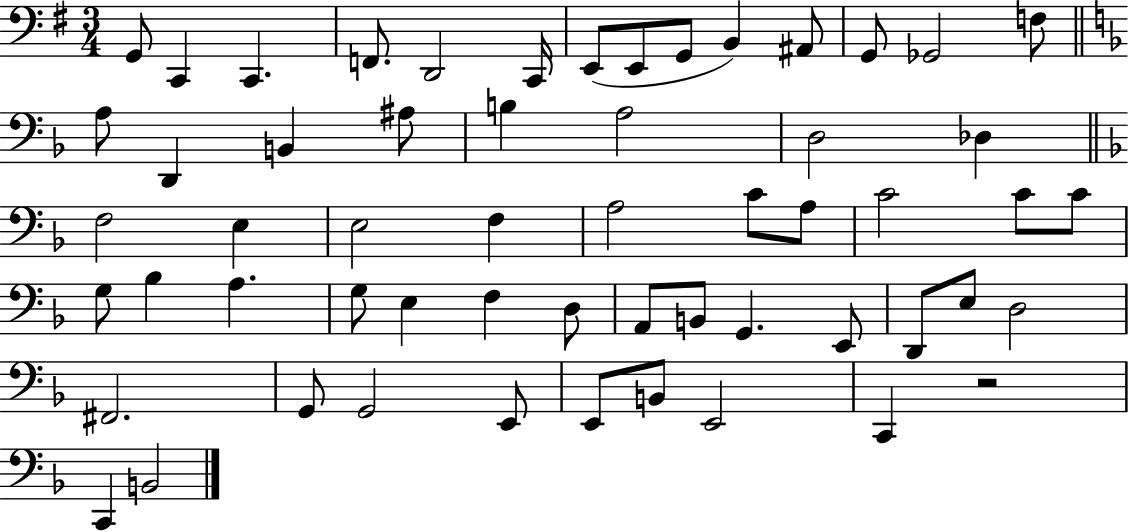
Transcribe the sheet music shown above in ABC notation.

X:1
T:
M:3/4
L:1/8
K:G clef=bass
G,, C,,2 C,,3 | =F,,3/2 D,,4 C,,/2 | (E,, E,, G,, B,,2) ^A,, | G,, _G,,4 =F, ||
K:F clef=bass
A, D,,2 =B,,2 ^A, | =B,2 A,4 | D,4 _D,2 ||
K:F clef=bass
F,4 E,2 | E,4 F,2 | A,4 C A, | C4 C C |
G, B,2 A,3 | G, E,2 F,2 D, | A,, =B,, G,,3 E,, | D,, E, D,4 |
^F,,6 | G,, G,,4 E,, | E,, =B,, E,,4 | C,,2 z4 |
C,,2 =B,,4 |]